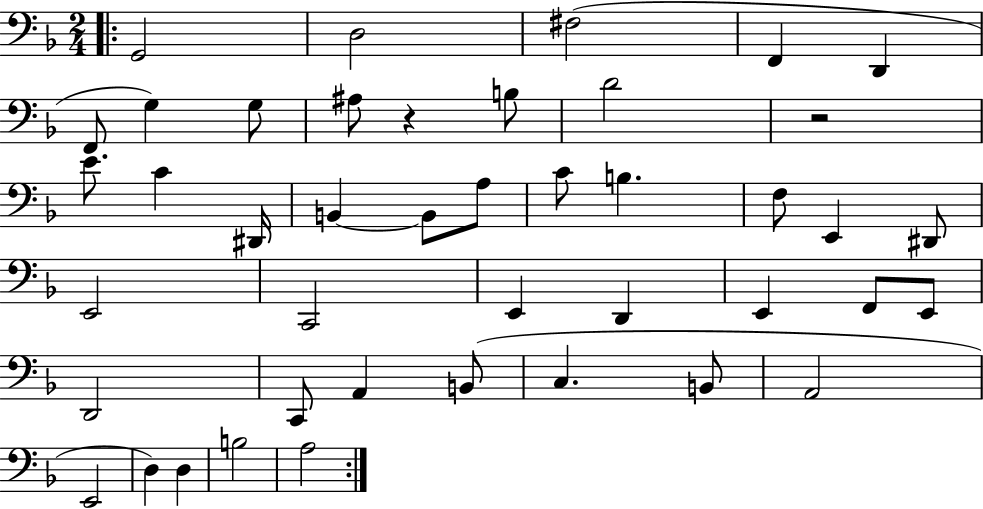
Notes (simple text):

G2/h D3/h F#3/h F2/q D2/q F2/e G3/q G3/e A#3/e R/q B3/e D4/h R/h E4/e. C4/q D#2/s B2/q B2/e A3/e C4/e B3/q. F3/e E2/q D#2/e E2/h C2/h E2/q D2/q E2/q F2/e E2/e D2/h C2/e A2/q B2/e C3/q. B2/e A2/h E2/h D3/q D3/q B3/h A3/h